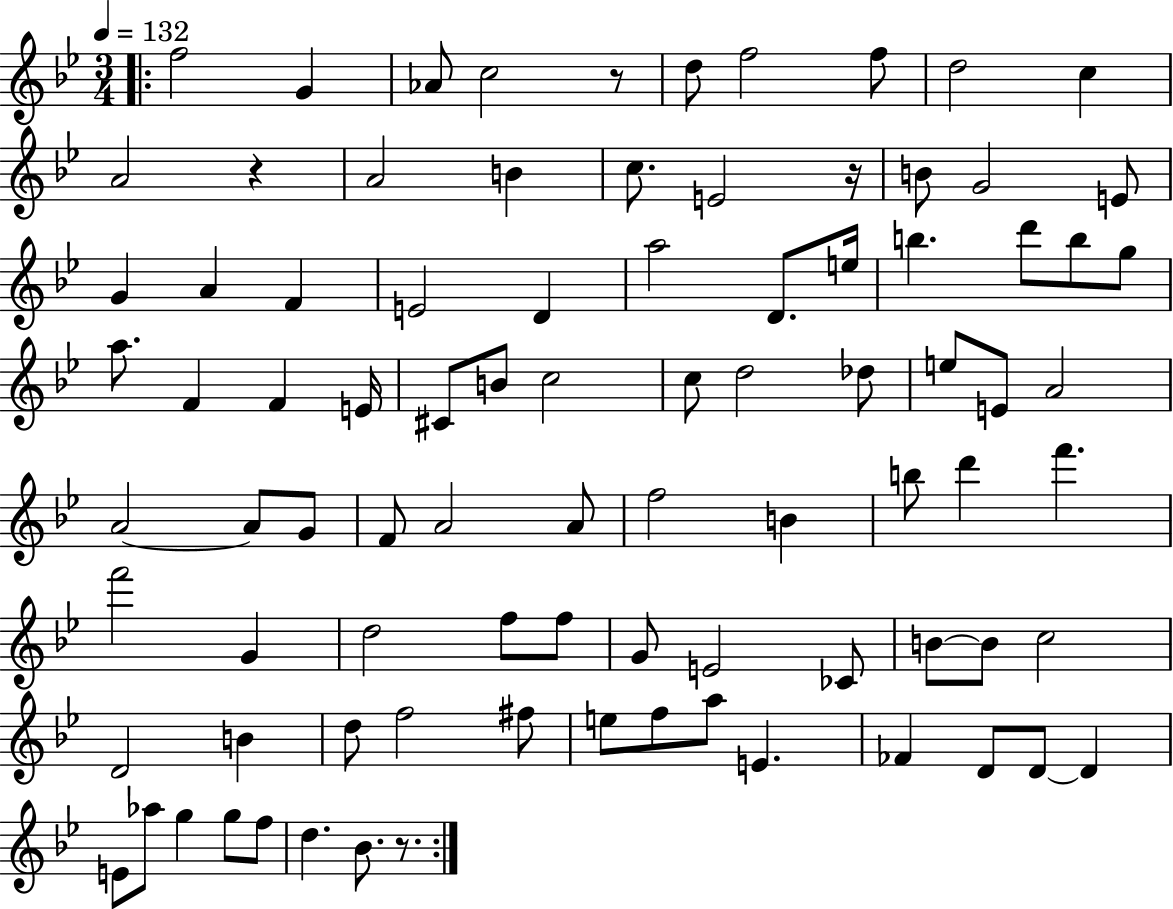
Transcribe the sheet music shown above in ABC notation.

X:1
T:
M:3/4
L:1/8
Q:1/4=132
K:Bb
|: f4 G2 | _A c4 z | d f4 f | d4 c2 |
A4 z2 | A4 =B2 | c3/2 =E4 z/2 | =B G4 =E |
G2 A2 F2 | =E4 D2 | a4 D3/2 =e/2 | =b3 d' =b g |
a3/2 F2 F2 =E/2 | ^C =B =c4 | c d4 _d | =e =E A4 |
A4- A G | F A4 A | f4 =B2 | =b d'2 f'3 |
f'4 G2 | d4 f f | G =E4 _C | =B- =B c4 |
D4 =B2 | d f4 ^f | =e f a =E3 | _F2 D D- D2 |
=E _a g2 g f | d3 B3/2 z3/2 :|